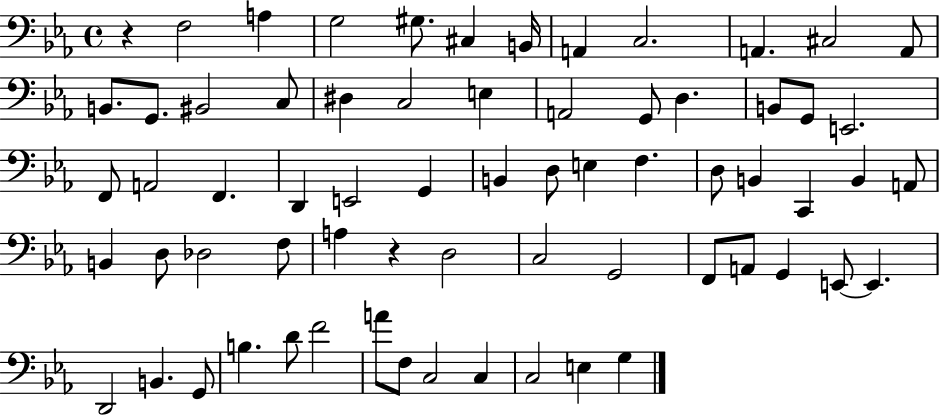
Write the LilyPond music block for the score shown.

{
  \clef bass
  \time 4/4
  \defaultTimeSignature
  \key ees \major
  r4 f2 a4 | g2 gis8. cis4 b,16 | a,4 c2. | a,4. cis2 a,8 | \break b,8. g,8. bis,2 c8 | dis4 c2 e4 | a,2 g,8 d4. | b,8 g,8 e,2. | \break f,8 a,2 f,4. | d,4 e,2 g,4 | b,4 d8 e4 f4. | d8 b,4 c,4 b,4 a,8 | \break b,4 d8 des2 f8 | a4 r4 d2 | c2 g,2 | f,8 a,8 g,4 e,8~ e,4. | \break d,2 b,4. g,8 | b4. d'8 f'2 | a'8 f8 c2 c4 | c2 e4 g4 | \break \bar "|."
}